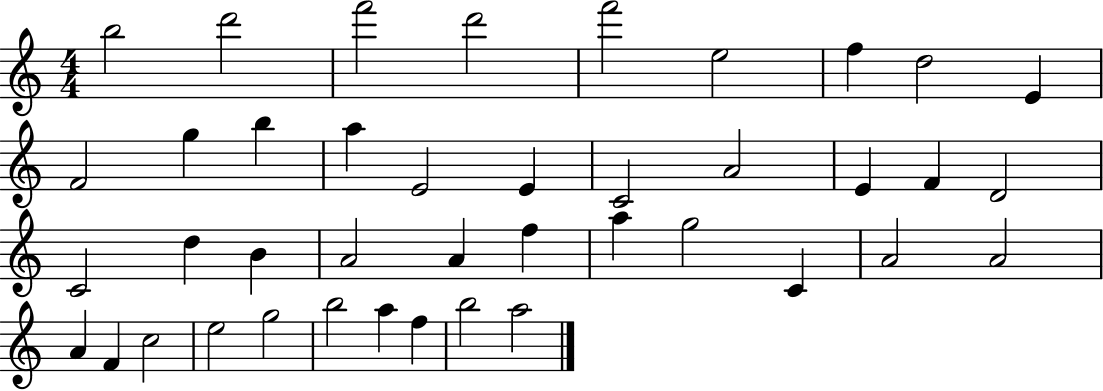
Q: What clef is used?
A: treble